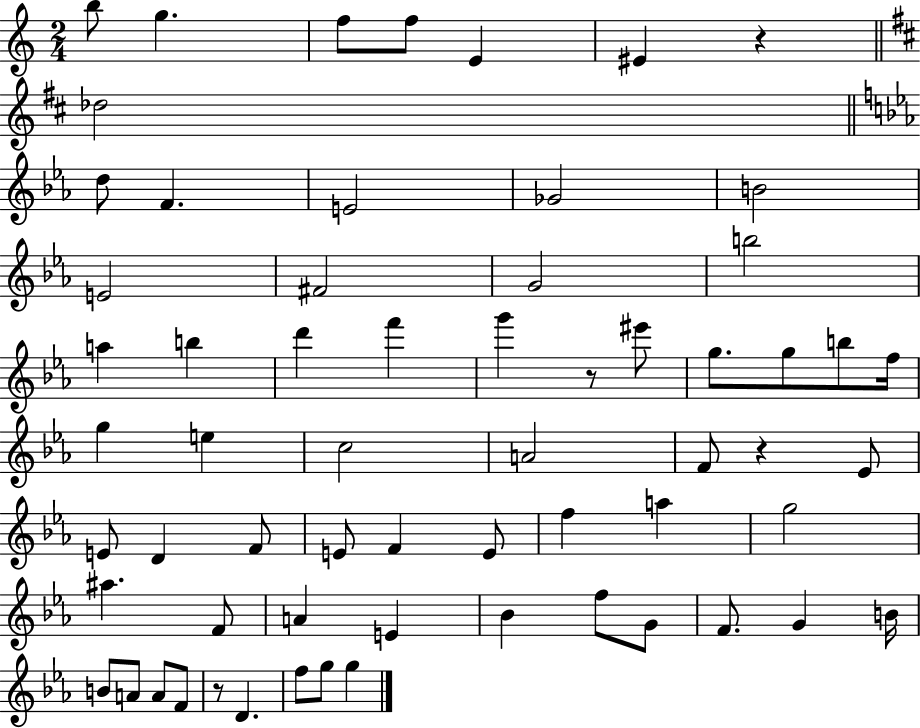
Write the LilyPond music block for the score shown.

{
  \clef treble
  \numericTimeSignature
  \time 2/4
  \key c \major
  b''8 g''4. | f''8 f''8 e'4 | eis'4 r4 | \bar "||" \break \key d \major des''2 | \bar "||" \break \key c \minor d''8 f'4. | e'2 | ges'2 | b'2 | \break e'2 | fis'2 | g'2 | b''2 | \break a''4 b''4 | d'''4 f'''4 | g'''4 r8 eis'''8 | g''8. g''8 b''8 f''16 | \break g''4 e''4 | c''2 | a'2 | f'8 r4 ees'8 | \break e'8 d'4 f'8 | e'8 f'4 e'8 | f''4 a''4 | g''2 | \break ais''4. f'8 | a'4 e'4 | bes'4 f''8 g'8 | f'8. g'4 b'16 | \break b'8 a'8 a'8 f'8 | r8 d'4. | f''8 g''8 g''4 | \bar "|."
}